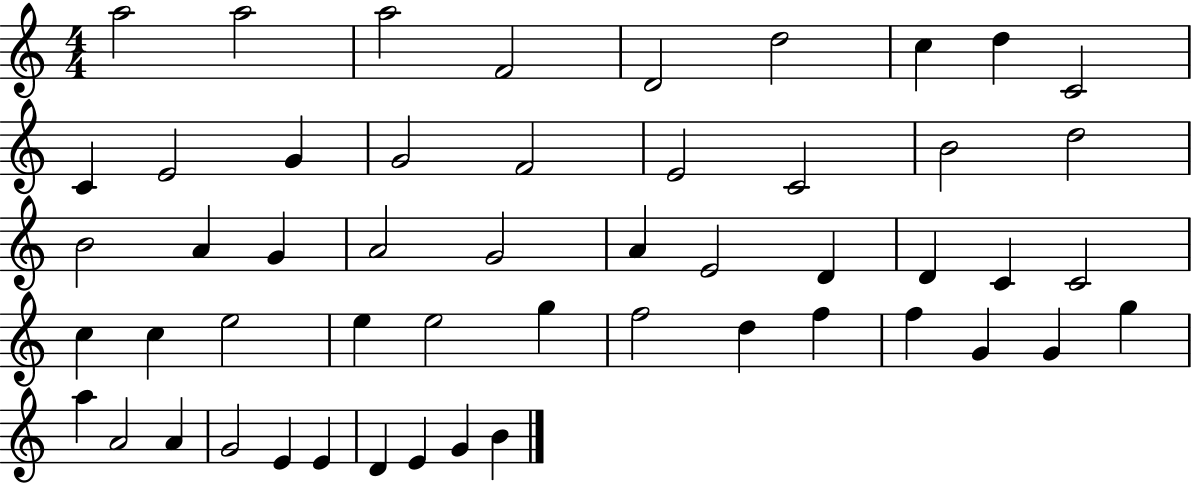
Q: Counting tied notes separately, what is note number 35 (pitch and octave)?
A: G5